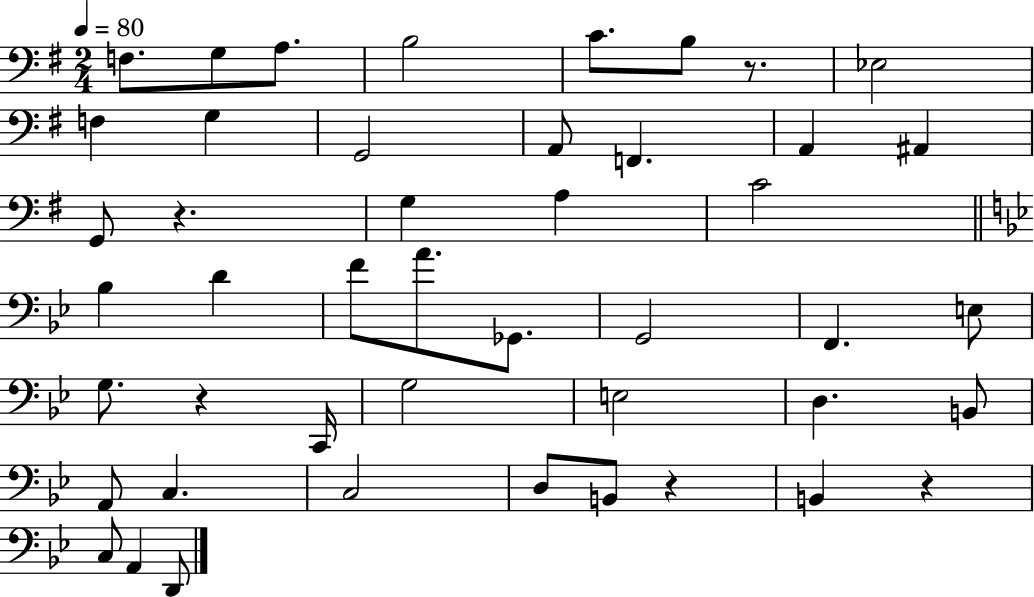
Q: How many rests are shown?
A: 5